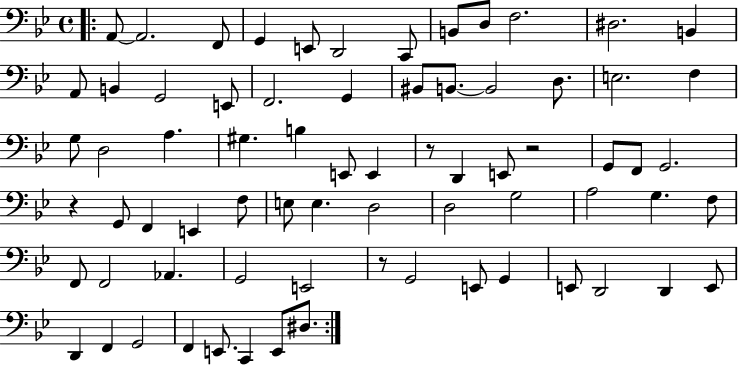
{
  \clef bass
  \time 4/4
  \defaultTimeSignature
  \key bes \major
  \repeat volta 2 { \bar ".|:" a,8~ a,2. f,8 | g,4 e,8 d,2 c,8 | b,8 d8 f2. | dis2. b,4 | \break a,8 b,4 g,2 e,8 | f,2. g,4 | bis,8 b,8.~ b,2 d8. | e2. f4 | \break g8 d2 a4. | gis4. b4 e,8 e,4 | r8 d,4 e,8 r2 | g,8 f,8 g,2. | \break r4 g,8 f,4 e,4 f8 | e8 e4. d2 | d2 g2 | a2 g4. f8 | \break f,8 f,2 aes,4. | g,2 e,2 | r8 g,2 e,8 g,4 | e,8 d,2 d,4 e,8 | \break d,4 f,4 g,2 | f,4 e,8. c,4 e,8 dis8. | }
}